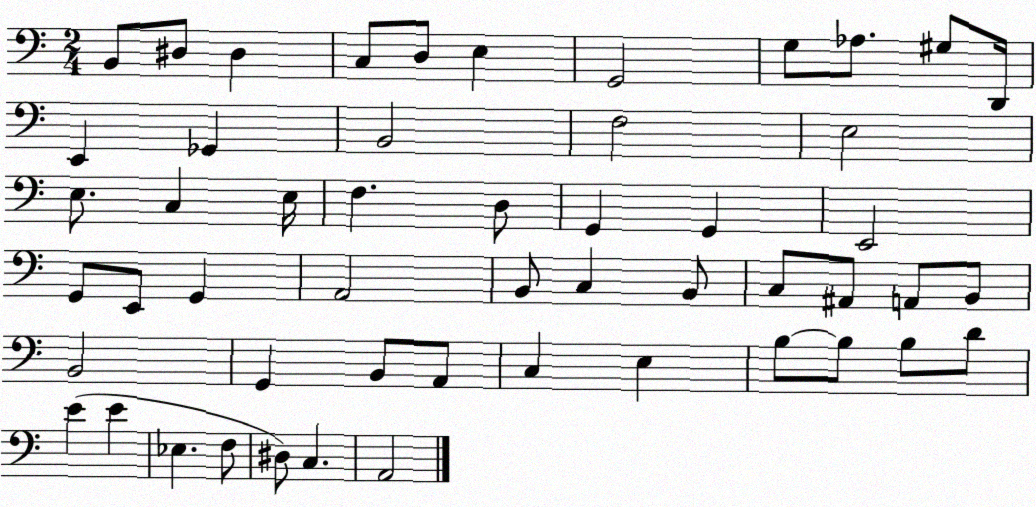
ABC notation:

X:1
T:
M:2/4
L:1/8
K:C clef=bass
B,, ^D, ^D,2 | C, D, E,2 | G,,4 | G, _A,3/2 ^G, D,,/2 |
E,,2 _G,,2 | B,,4 | F,4 | E,4 |
E,3/2 C,2 E,/2 | F,3 D, | G,,2 G,,2 | E,,4 |
G,, E,, G,,2 | A,,4 | B,, C,2 B,, | C, ^A,, =A,, B,, |
B,,4 | G,,2 B,, A,, | C,2 E,2 | B,- B, B, D |
(E2 E2 | _E,3 F, | ^D,) C,3 | A,,4 |]